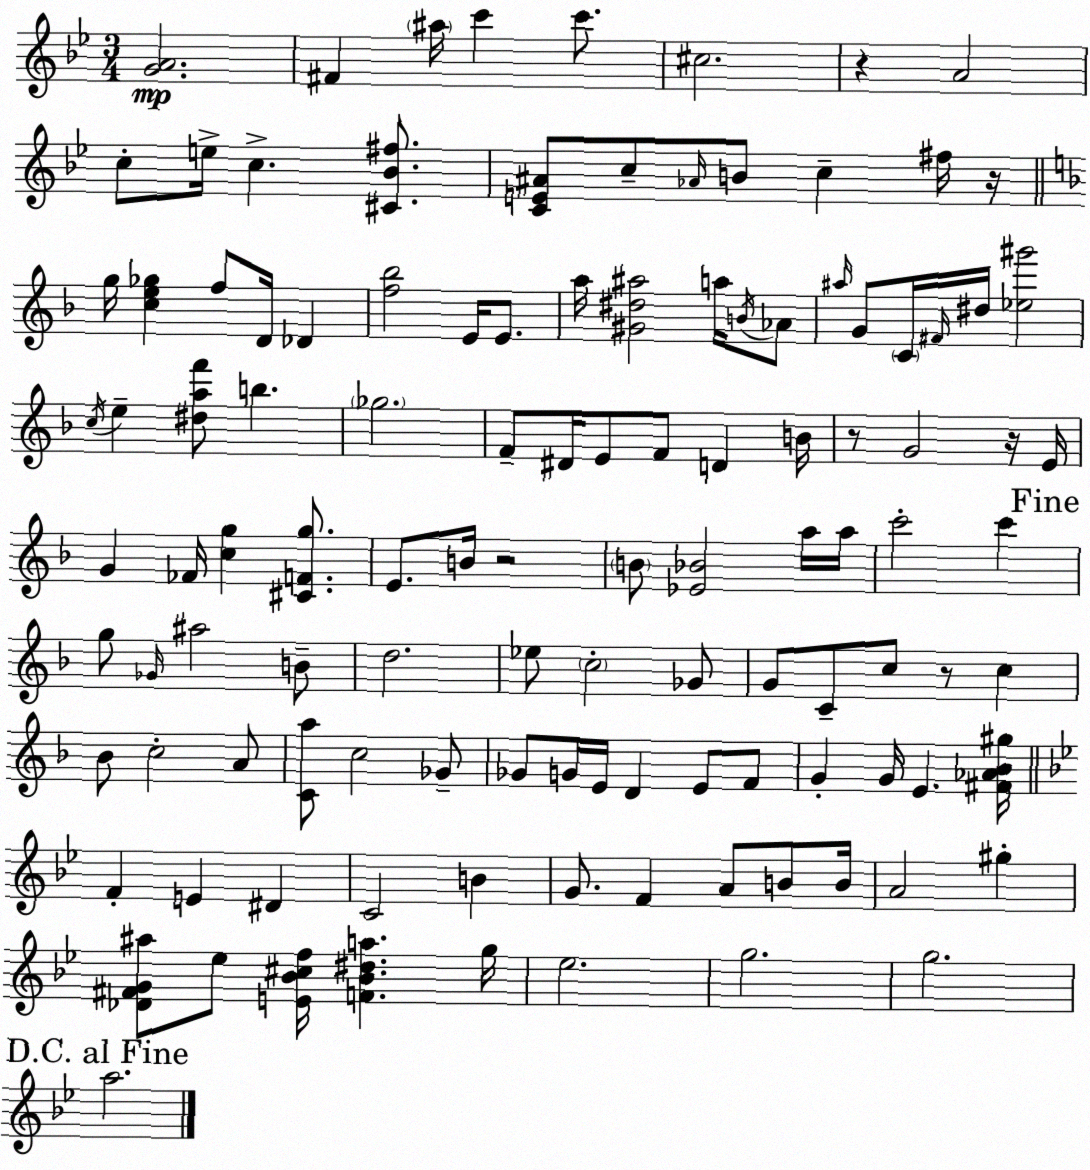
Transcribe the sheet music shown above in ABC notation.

X:1
T:
M:3/4
L:1/8
K:Gm
!mp![GA]6 | ^F2 ^a/2 c'2 c'3/2 | ^c6 | z2 A4 |
.c !accent!=e/2 !accent!c3 [^CB^f]3/2 | [C=E^A] !tenuto!c {_A/2} =B !tenuto!c2 ^f/2 z/2 ||
K:Dm
g/2 [ce_g]2 f D/2 _D2 | [fb]4 E/2 E3/2 | a/2 [^G^d^a]4 =a/2 {/=B/2} _A | {^a/2} G C/2 {^F/2} ^d/2 [_e^g']4 |
{/c/2} !tenuto!e2 [^daf'] =b3 | _g6 | !tenuto!F ^D/2 E F =D2 =B/2 | z G4 z/2 E/2 |
G2 _F/2 [cg]2 [^C=Fg]3/2 | E3/2 =B/2 z4 | =B [_E_B]4 a/2 a/2 | .c'4 c'2 "^Fine"|
g {_G/2} ^a4 !tenuto!=B | d6 | _e .c4 _G | G !tenuto!C c z c2 |
B .c4 A | [Ca] c4 !tenuto!_G | _G =G/2 E/2 D2 E F | .G2 G/2 E3 [^F_AB^g]/2 ||
K:Bb
.F2 =E2 ^D2 | C4 =B2 | G3/2 F2 A =B =B/2 | A4 .^g2 |
[_D^FG^a] e [=EB^c=f]/2 [=FB^d=a]3 g/2 | e6 | g6 | g6 |
a6 "^D.C. al Fine"|]